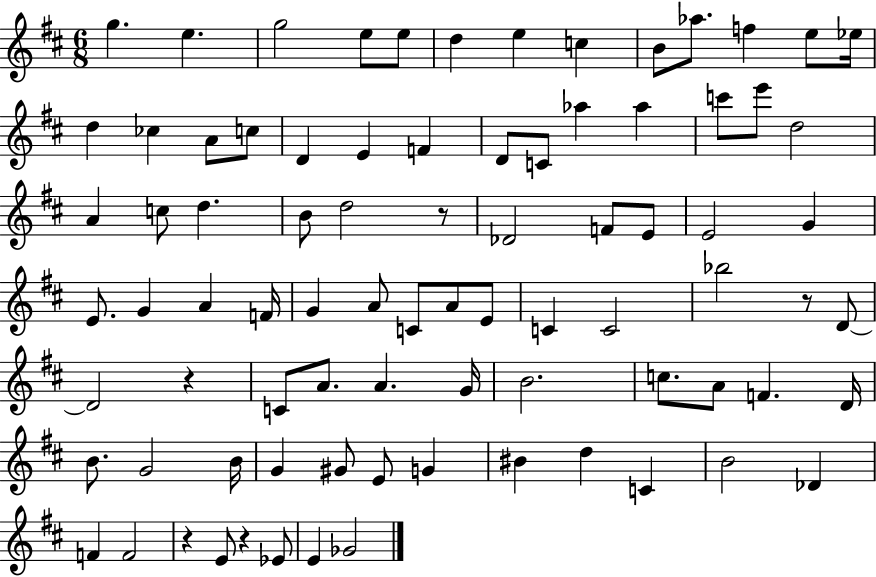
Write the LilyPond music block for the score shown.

{
  \clef treble
  \numericTimeSignature
  \time 6/8
  \key d \major
  g''4. e''4. | g''2 e''8 e''8 | d''4 e''4 c''4 | b'8 aes''8. f''4 e''8 ees''16 | \break d''4 ces''4 a'8 c''8 | d'4 e'4 f'4 | d'8 c'8 aes''4 aes''4 | c'''8 e'''8 d''2 | \break a'4 c''8 d''4. | b'8 d''2 r8 | des'2 f'8 e'8 | e'2 g'4 | \break e'8. g'4 a'4 f'16 | g'4 a'8 c'8 a'8 e'8 | c'4 c'2 | bes''2 r8 d'8~ | \break d'2 r4 | c'8 a'8. a'4. g'16 | b'2. | c''8. a'8 f'4. d'16 | \break b'8. g'2 b'16 | g'4 gis'8 e'8 g'4 | bis'4 d''4 c'4 | b'2 des'4 | \break f'4 f'2 | r4 e'8 r4 ees'8 | e'4 ges'2 | \bar "|."
}